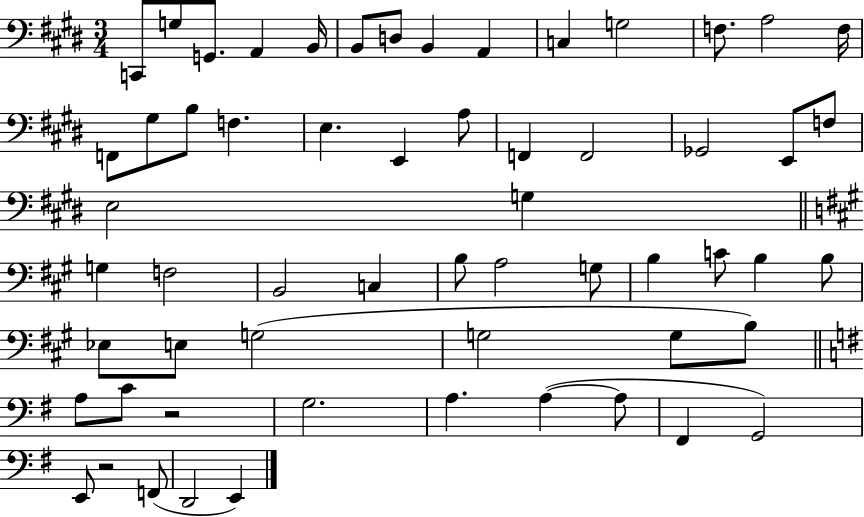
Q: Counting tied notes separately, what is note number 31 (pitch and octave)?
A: B2